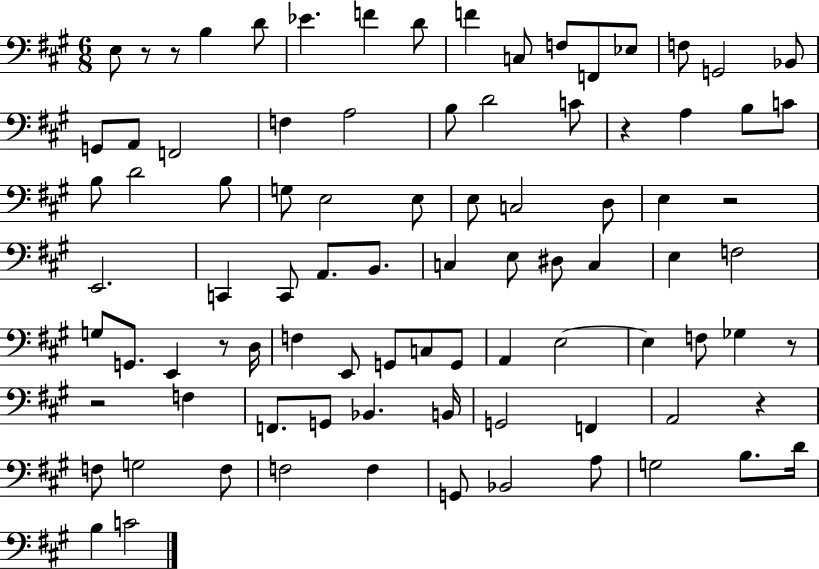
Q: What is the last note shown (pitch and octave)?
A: C4